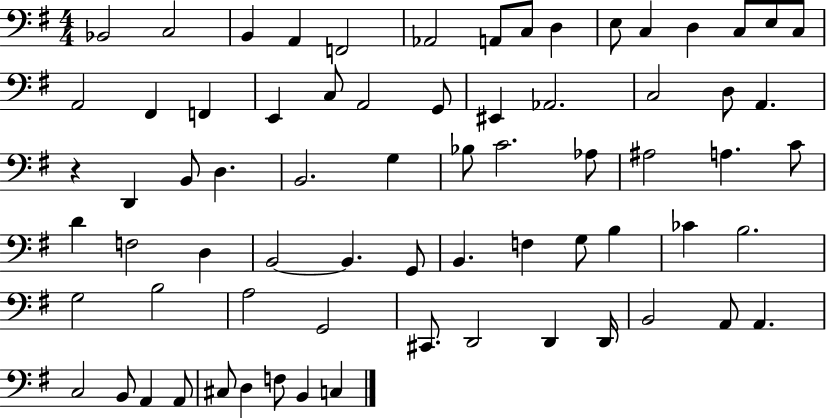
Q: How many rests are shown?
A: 1